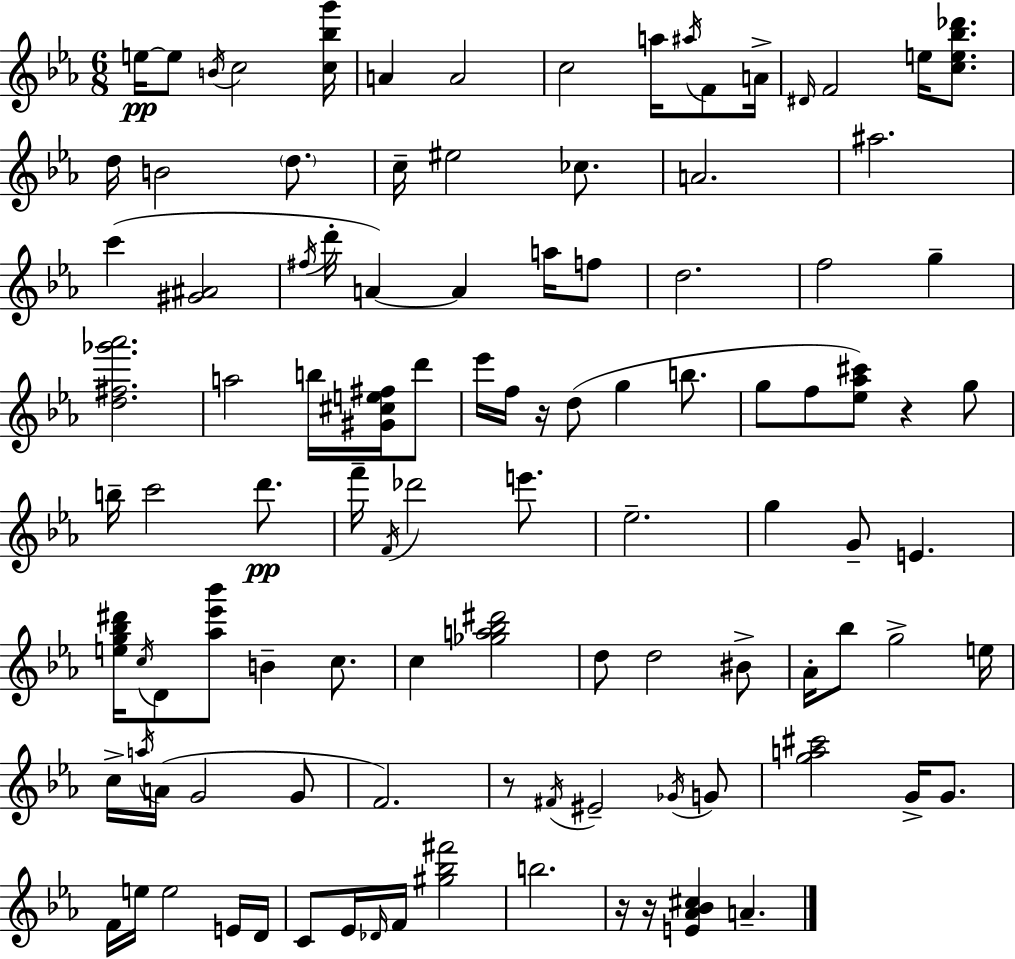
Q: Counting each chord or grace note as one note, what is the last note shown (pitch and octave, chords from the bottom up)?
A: A4